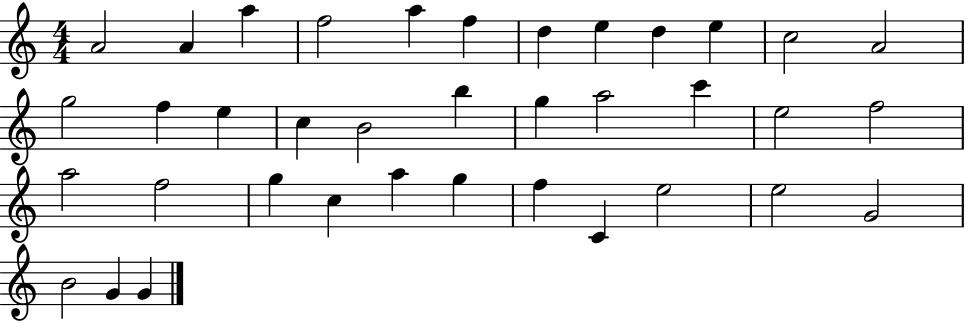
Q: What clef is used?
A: treble